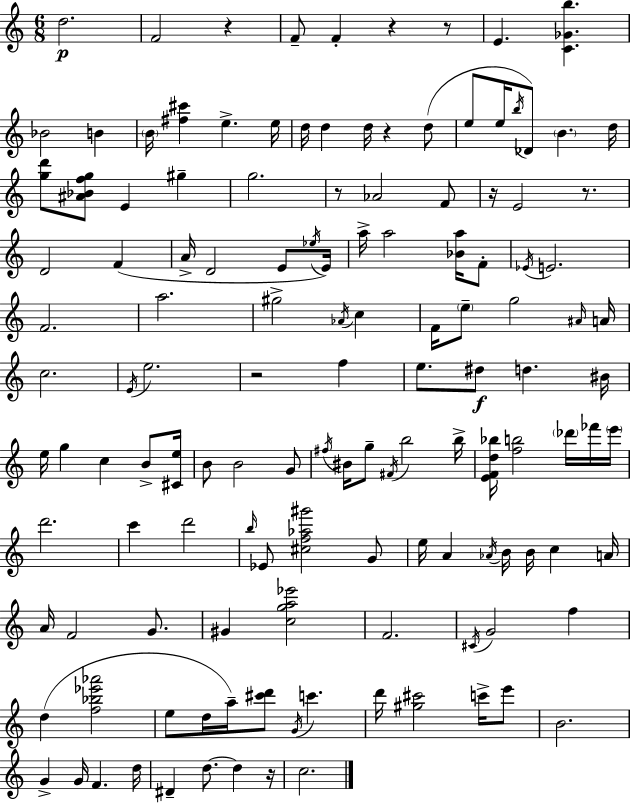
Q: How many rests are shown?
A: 9